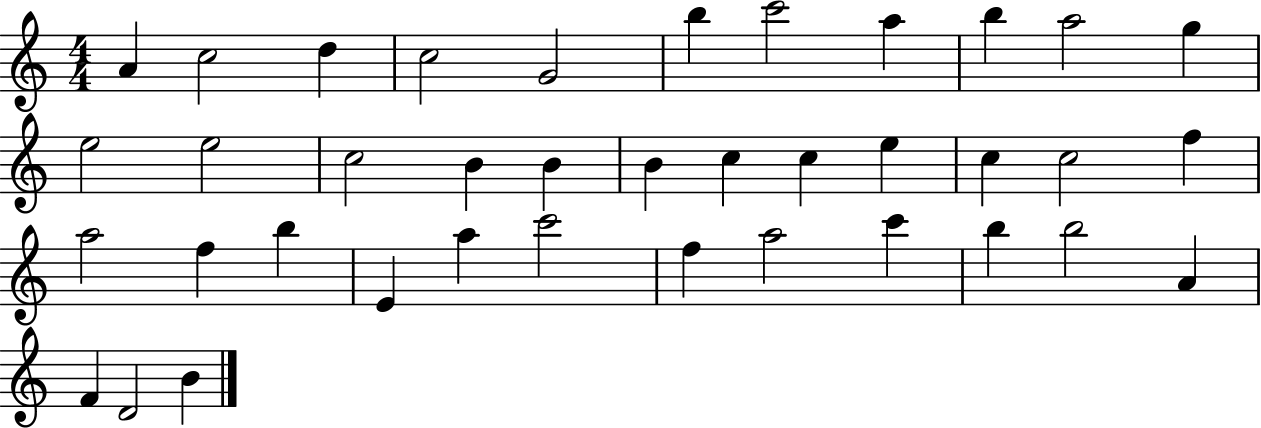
{
  \clef treble
  \numericTimeSignature
  \time 4/4
  \key c \major
  a'4 c''2 d''4 | c''2 g'2 | b''4 c'''2 a''4 | b''4 a''2 g''4 | \break e''2 e''2 | c''2 b'4 b'4 | b'4 c''4 c''4 e''4 | c''4 c''2 f''4 | \break a''2 f''4 b''4 | e'4 a''4 c'''2 | f''4 a''2 c'''4 | b''4 b''2 a'4 | \break f'4 d'2 b'4 | \bar "|."
}